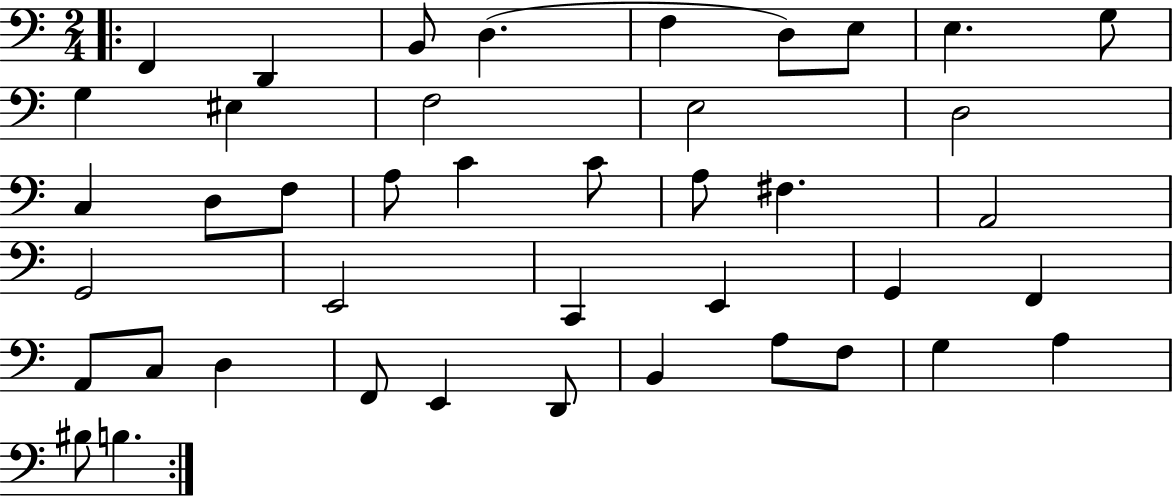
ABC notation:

X:1
T:
M:2/4
L:1/8
K:C clef=bass
|: F,,2 D,,2 | B,, (D,3 | F,2 D,) E, | E,3 G, |
G,2 ^E,2 | F,4 | E,4 | D,4 |
C,2 D, F, | A, C2 C | A, ^F,3 | A,,4 |
G,,4 | E,,4 | C,,2 E,,2 | G,,2 F,,2 |
A,, C, D,2 | F,, E,,2 D,, | B,,2 A, F, | G,2 A,2 |
^B, =B,3 :|